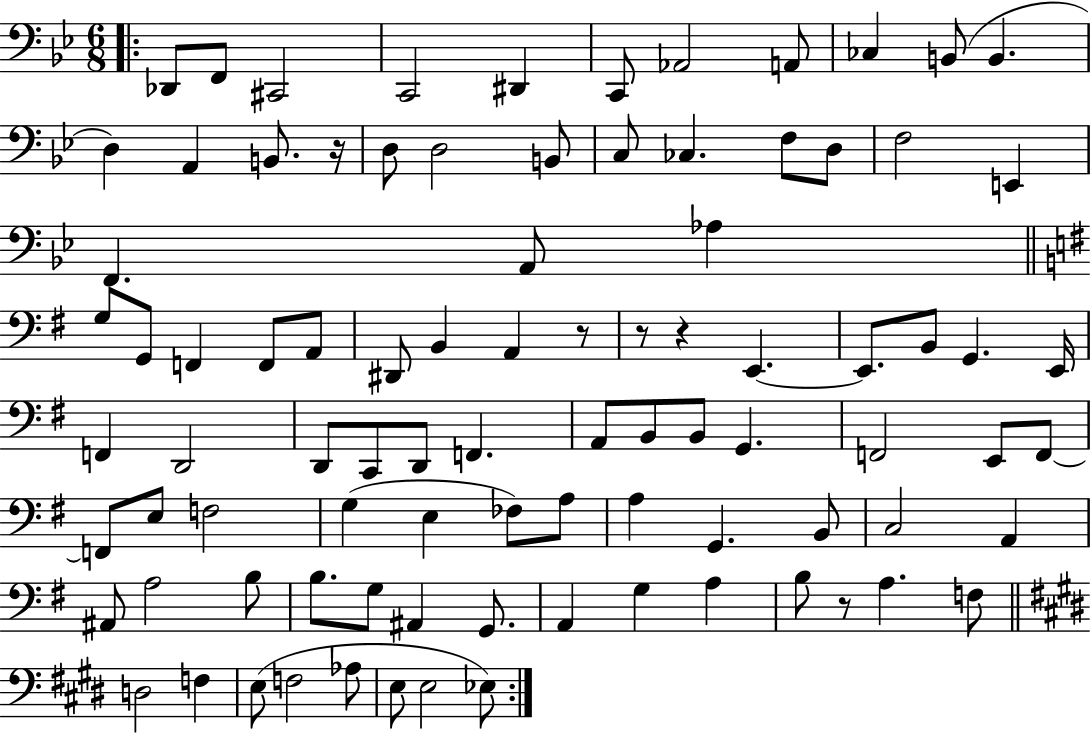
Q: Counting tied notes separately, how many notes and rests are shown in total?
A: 90